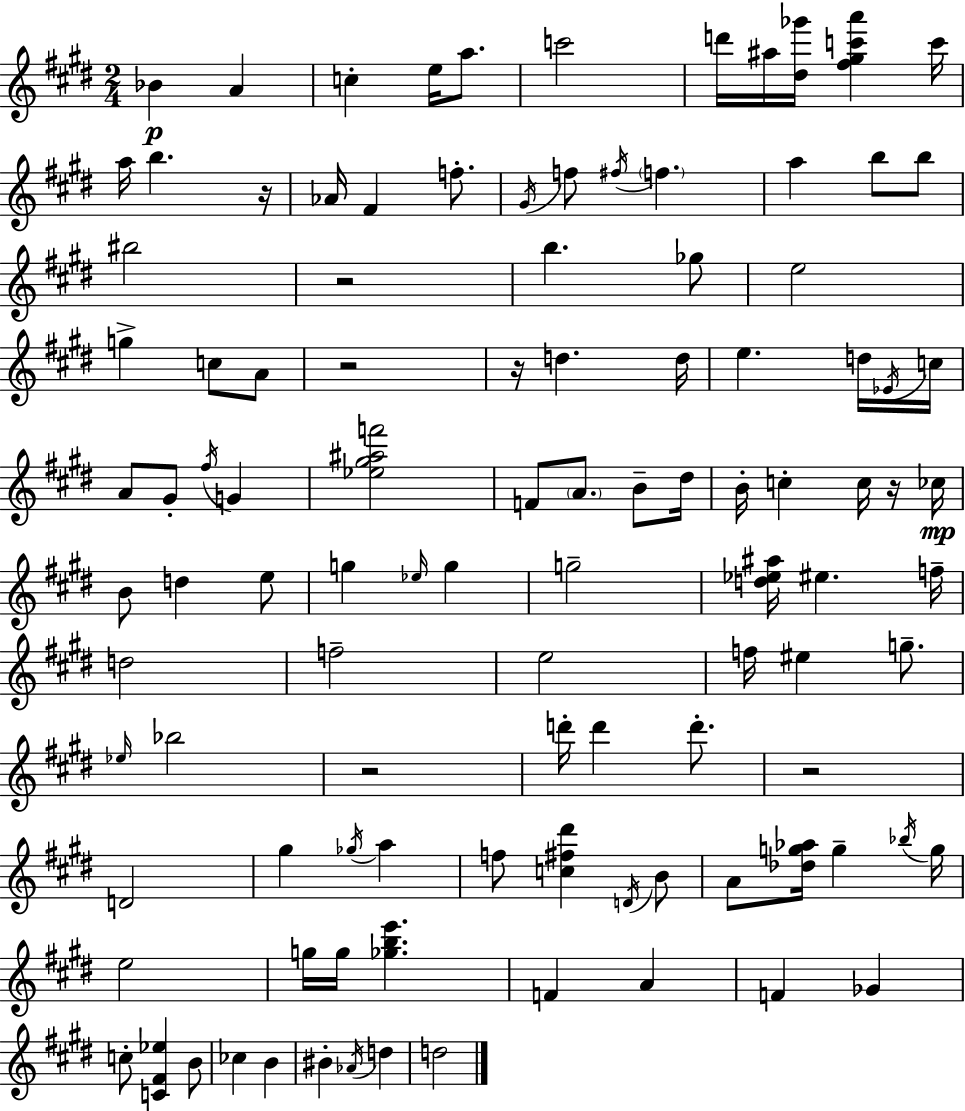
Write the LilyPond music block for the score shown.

{
  \clef treble
  \numericTimeSignature
  \time 2/4
  \key e \major
  bes'4\p a'4 | c''4-. e''16 a''8. | c'''2 | d'''16 ais''16 <dis'' ges'''>16 <fis'' gis'' c''' a'''>4 c'''16 | \break a''16 b''4. r16 | aes'16 fis'4 f''8.-. | \acciaccatura { gis'16 } f''8 \acciaccatura { fis''16 } \parenthesize f''4. | a''4 b''8 b''8 | \break bis''2 | r2 | b''4. ges''8 | e''2 | \break g''4-> c''8 a'8 | r2 | r16 d''4. d''16 | e''4. d''16 \acciaccatura { ees'16 } c''16 | \break a'8 gis'8-. \acciaccatura { fis''16 } g'4 | <ees'' gis'' ais'' f'''>2 | f'8 \parenthesize a'8. b'8-- dis''16 | b'16-. c''4-. c''16 r16 ces''16\mp | \break b'8 d''4 e''8 | g''4 \grace { ees''16 } g''4 | g''2-- | <d'' ees'' ais''>16 eis''4. f''16-- | \break d''2 | f''2-- | e''2 | f''16 eis''4 g''8.-- | \break \grace { ees''16 } bes''2 | r2 | d'''16-. d'''4 d'''8.-. | r2 | \break d'2 | gis''4 \acciaccatura { ges''16 } a''4 | f''8 <c'' fis'' dis'''>4 \acciaccatura { d'16 } b'8 | a'8 <des'' g'' aes''>16 g''4-- \acciaccatura { bes''16 } g''16 | \break e''2 | g''16 g''16 <ges'' b'' e'''>4. | f'4 a'4 | f'4 ges'4 | \break c''8-. <c' fis' ees''>4 b'8 | ces''4 b'4 | bis'4-. \acciaccatura { aes'16 } d''4 | d''2 | \break \bar "|."
}